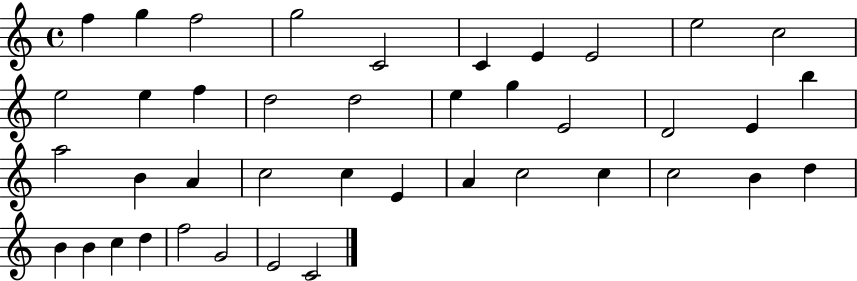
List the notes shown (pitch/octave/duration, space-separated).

F5/q G5/q F5/h G5/h C4/h C4/q E4/q E4/h E5/h C5/h E5/h E5/q F5/q D5/h D5/h E5/q G5/q E4/h D4/h E4/q B5/q A5/h B4/q A4/q C5/h C5/q E4/q A4/q C5/h C5/q C5/h B4/q D5/q B4/q B4/q C5/q D5/q F5/h G4/h E4/h C4/h